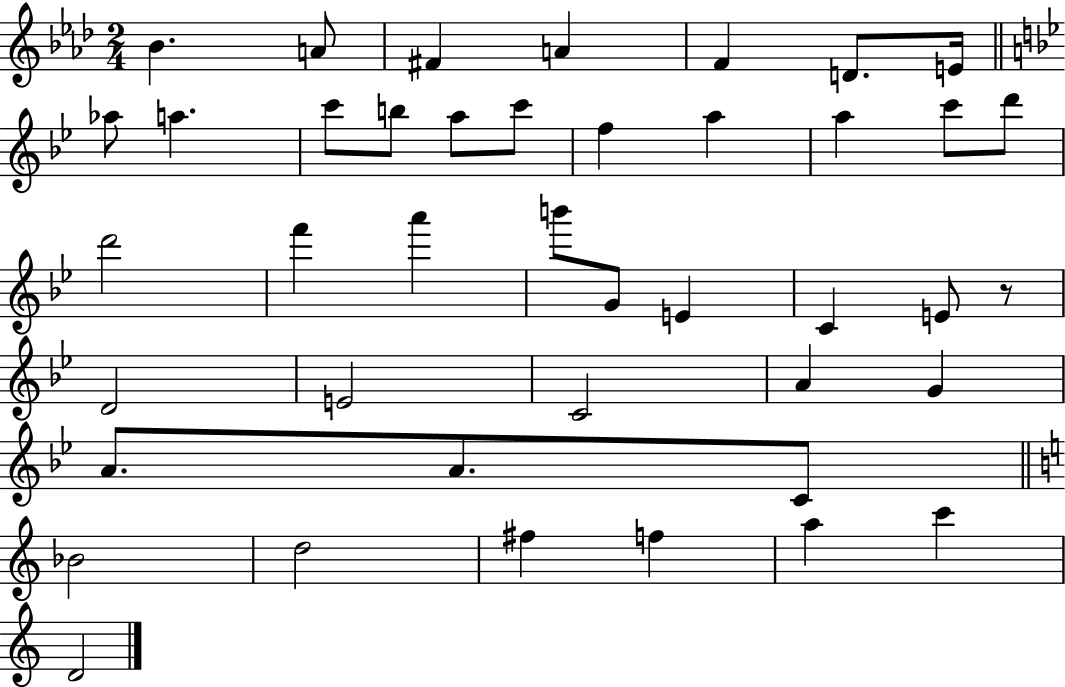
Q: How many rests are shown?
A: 1